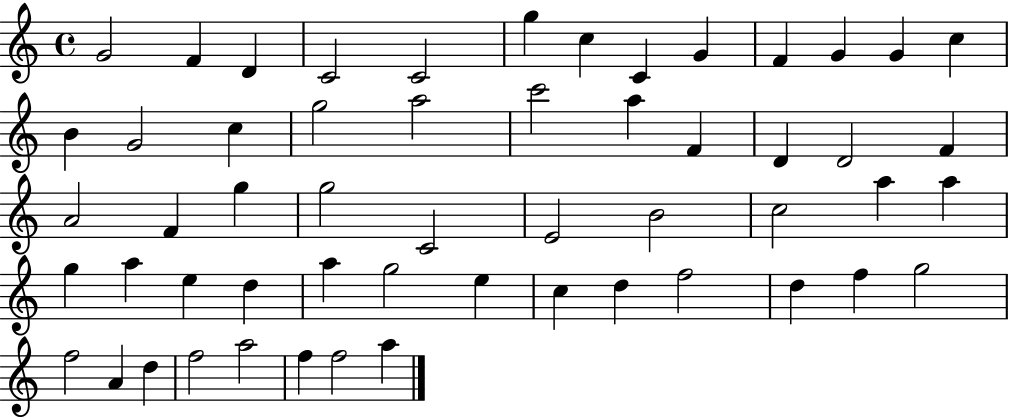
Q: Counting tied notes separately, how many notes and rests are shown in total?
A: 55